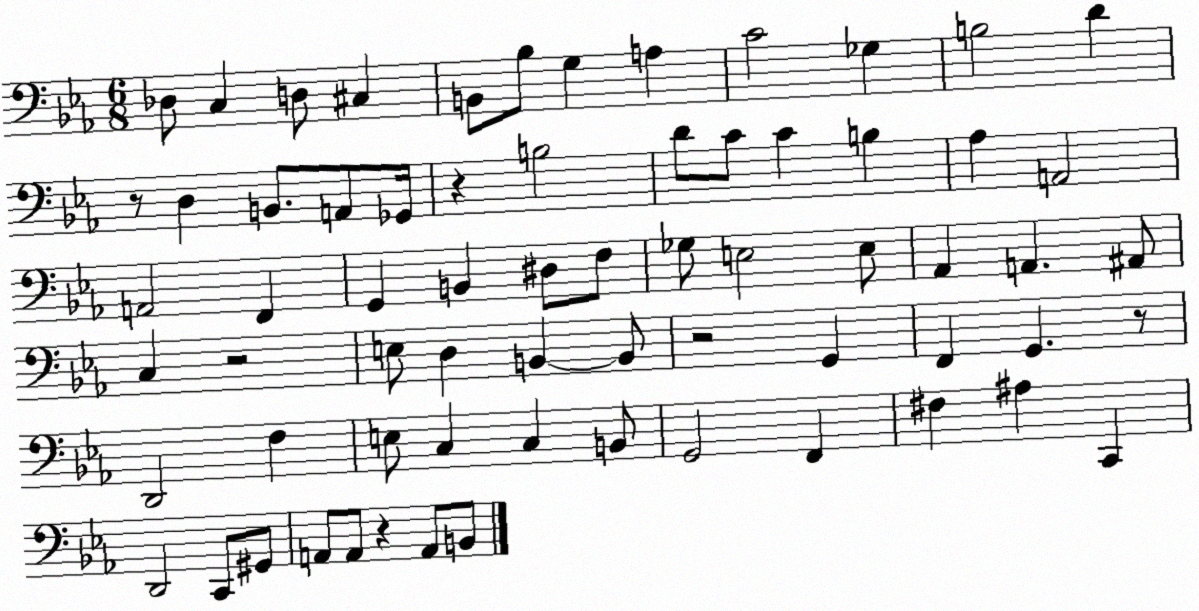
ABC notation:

X:1
T:
M:6/8
L:1/8
K:Eb clef=bass
_D, C,2 =D, ^C,2 | =B,, _B, G,2 =A,2 | C4 _G,2 | =B,4 D2 |
z D,2 =B,,3/2 =A,, _G,,/2 | z2 =B,4 | D C C2 =B,2 | A,2 =A,,4 |
=A,,4 F,,2 | G,,2 =B,,2 ^D, F, | _G, =E,4 =E, | A,,2 =A,,3 ^A,, |
C,2 z4 | =E, D,2 =B,,2- =B,, | z4 G,,2 | F,,2 G,,3 z |
D,,4 F,2 | =E, C,2 C,2 =B,, | G,,4 F,,2 | ^F,2 ^A,2 C,,2 |
D,,4 C,, ^G,, | =A,, =A,, z2 =A,, =B,, |]